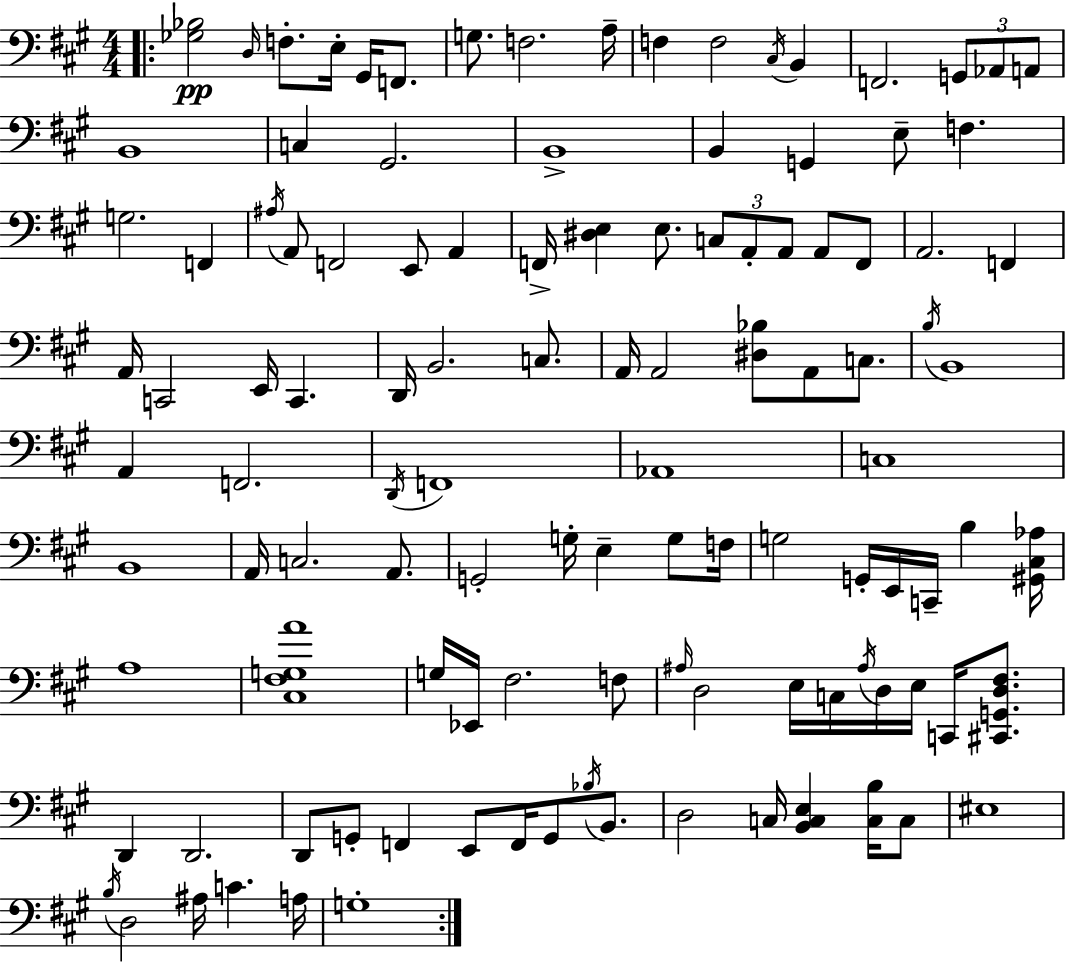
[Gb3,Bb3]/h {D3/s} F3/e. E3/s G#2/s F2/e. G3/e. F3/h. A3/s F3/q F3/h {C#3/s} B2/q F2/h. 3(G2/e Ab2/e A2/e) B2/w C3/q G#2/h. B2/w B2/q G2/q E3/e F3/q. G3/h. F2/q {A#3/s} A2/e F2/h E2/e A2/q F2/s [D#3,E3]/q E3/e. 3(C3/e A2/e A2/e) A2/e F2/e A2/h. F2/q A2/s C2/h E2/s C2/q. D2/s B2/h. C3/e. A2/s A2/h [D#3,Bb3]/e A2/e C3/e. {B3/s} B2/w A2/q F2/h. {D2/s} F2/w Ab2/w C3/w B2/w A2/s C3/h. A2/e. G2/h G3/s E3/q G3/e F3/s G3/h G2/s E2/s C2/s B3/q [G#2,C#3,Ab3]/s A3/w [C#3,F#3,G3,A4]/w G3/s Eb2/s F#3/h. F3/e {A#3/s} D3/h E3/s C3/s {A#3/s} D3/s E3/s C2/s [C#2,G2,D3,F#3]/e. D2/q D2/h. D2/e G2/e F2/q E2/e F2/s G2/e {Bb3/s} B2/e. D3/h C3/s [B2,C3,E3]/q [C3,B3]/s C3/e E#3/w {B3/s} D3/h A#3/s C4/q. A3/s G3/w